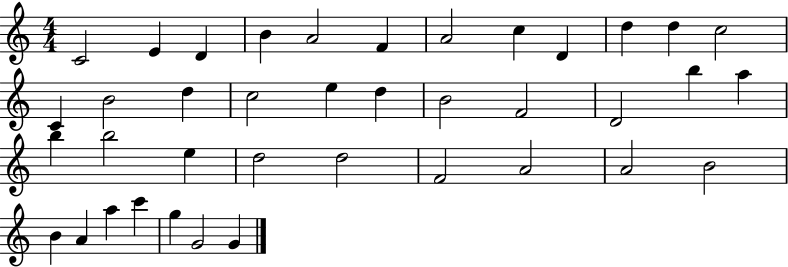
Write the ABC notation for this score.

X:1
T:
M:4/4
L:1/8
K:C
C4 E2 D2 | B2 A4 F2 | A4 c2 D2 | d2 d2 c4 |
C2 B4 d2 | c4 e2 d2 | B4 F4 | D4 b2 a2 |
b2 b4 e2 | d4 d4 | F4 A4 | A4 B4 |
B2 A2 a2 c'2 | g2 G4 G2 |]